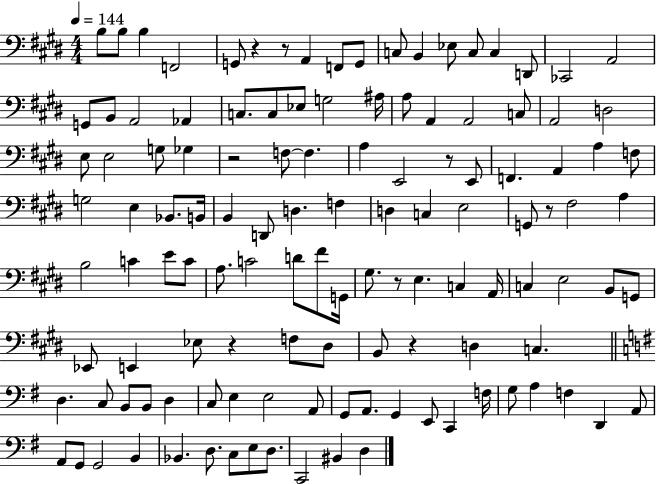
X:1
T:
M:4/4
L:1/8
Q:1/4=144
K:E clef=bass
B, B, B,2 =F,,4 | =G,, z2 z A,,2 =F,, =G,, | =C, B,,2 _E, =C, =C,2 =D,, | _C,,4 A,,4 |
=G,, B,, A,,4 _A,,2 | =C,3/2 =C, _E, =G,4 ^A,/2 | A, A,,2 A,,4 =C, | A,,4 =D,4 |
E, E,4 =G, _G,2 | z4 =F,- =F,3 | A,2 E,,4 z E,, | =F,,3 A,,2 A,2 =F, |
=G,4 E,2 _B,,3/2 =B,,/2 | B,,2 =D,, =D,3 =F,2 | =D,2 =C,2 E,4 | =G,, z F,4 A,2 |
B,4 =C2 E =C | A,3/2 =C4 =D F =G,,/2 | G,3/2 z E,3 =C,2 A,,/2 | =C,2 E,4 B,, =G,, |
_E,, =E,,2 _E, z2 =F, D, | B,, z2 =D,2 =C,3 ||
K:G clef=bass
D,3 C, B,, B,, D,2 | C, E,2 E,4 A,, | G,, A,,3/2 G,,2 E,, C,,2 =F,/2 | G, A,2 =F,2 D,,2 A,, |
A,, G,, G,,4 B,,2 | _B,,3 D,3/2 C, E, D,3/2 | C,,4 ^B,,2 D,2 |]